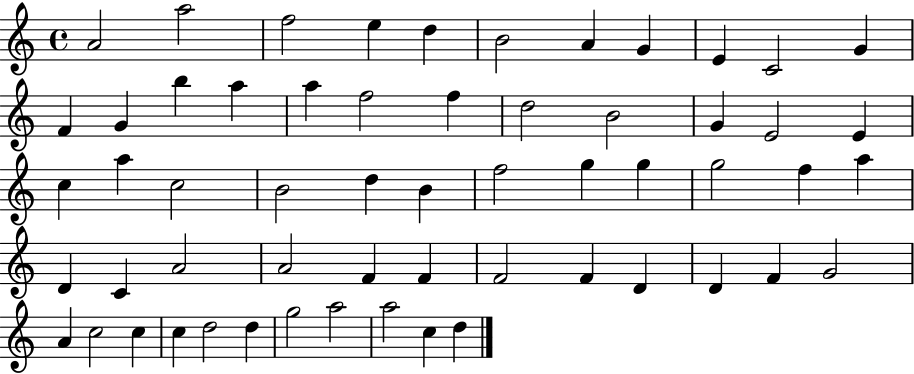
A4/h A5/h F5/h E5/q D5/q B4/h A4/q G4/q E4/q C4/h G4/q F4/q G4/q B5/q A5/q A5/q F5/h F5/q D5/h B4/h G4/q E4/h E4/q C5/q A5/q C5/h B4/h D5/q B4/q F5/h G5/q G5/q G5/h F5/q A5/q D4/q C4/q A4/h A4/h F4/q F4/q F4/h F4/q D4/q D4/q F4/q G4/h A4/q C5/h C5/q C5/q D5/h D5/q G5/h A5/h A5/h C5/q D5/q